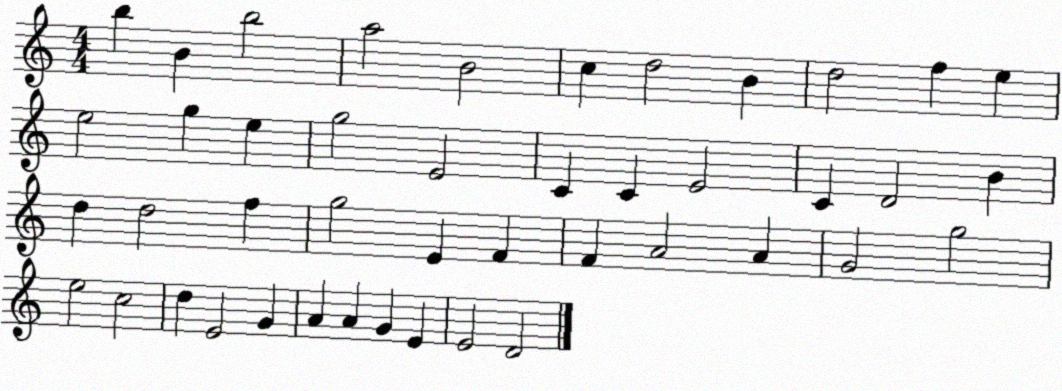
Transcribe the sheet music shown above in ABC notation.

X:1
T:
M:4/4
L:1/8
K:C
b2 B2 b4 | a4 B4 | c2 d4 B2 | d4 f2 e2 |
e4 g2 e2 | g4 E4 | C2 C2 E4 | C2 D4 B2 |
d2 d4 f2 | g4 E2 F2 | F2 A4 A2 | G4 g4 |
e4 c4 | d2 E4 G2 | A2 A2 G2 E2 | E4 D4 |]